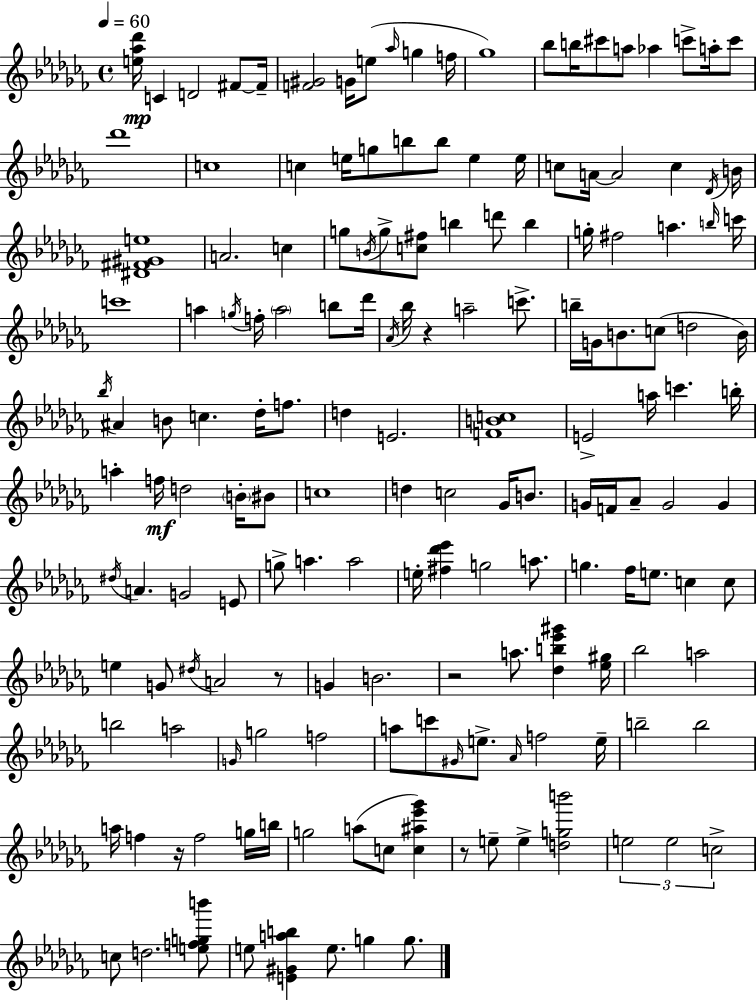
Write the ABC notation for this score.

X:1
T:
M:C
L:1/8
Q:1/4=60
K:Abm
!mp![=ead']/2 =C2 =D4 ^F- !tenuto!^F/2 | [=F^G]4 =G/2 (=e {a/2} =g2 =f/2 | g8) | b =b/2 ^c' =a _a2 !accent!=c' .=a/2 =c' |
d'8 | =c8 | =c2 =e/2 =g =b =b =e2 =e/2 | =c =A/2- =A4 =c2 {/D/2} =B/2 |
[^D^F^G=e]8 | =A6 =c2 | =g {/=B/2} !accent!=g [=c^f] =b2 =d' =b2 | .=g/2 ^f4 =a3 {=b/2} =c'/2 |
=c'8 | =a2 {/=g/2} .=f/2 =a4 =b d'/2 | {/A/2} b/2 z2 !tenuto!=a4 !accent!=c'3/2 | !tenuto!=b/2 =G/2 =B3/2 (=c =d4 =B/2) |
{/b/2} ^A2 =B =c3 .d/2 =f3/2 | =d2 =E6 | [=F=B=c]8 | !accent!=E4 =a/2 =c'3 .=b/2 |
.=a2 !mf!=f/2 =d4 .=B/2 ^B | =c8 | =d2 =c4 G/2 =B3/2 | =G/2 =F/2 !tenuto!A =G4 =G2 |
{/^d/2} =A3 =G4 =E | !accent!=g =a3 =a4 | .=e/2 [^fd'_e']2 =g4 =a3/2 | =g3 f/2 =e3/2 =c2 =c |
=e2 =G {/^d/2} =A4 z | =G2 =B6 | z4 =a3/2 [d=be'^g']2 [e^g]/2 | b4 =a4 |
=b4 =a4 | {=G/2} =g4 =f4 | =a =c' {^G/2} !accent!=e3/2 {_A/2} =f4 !tenuto!=e/2 | !tenuto!=b4 =b4 |
=a/2 =f2 z/2 =f4 =g/2 =b/2 | =g4 (=a =c [=c^ae'_g']2) | z !tenuto!=e !accent!=e2 [=d=g=b']4 | (3=e4 =e4 !accent!=c4 |
=c =d6 [=e=f=g=b'] | =e [=E^G=a=b]2 =e3/2 =g2 =g3/2 |]